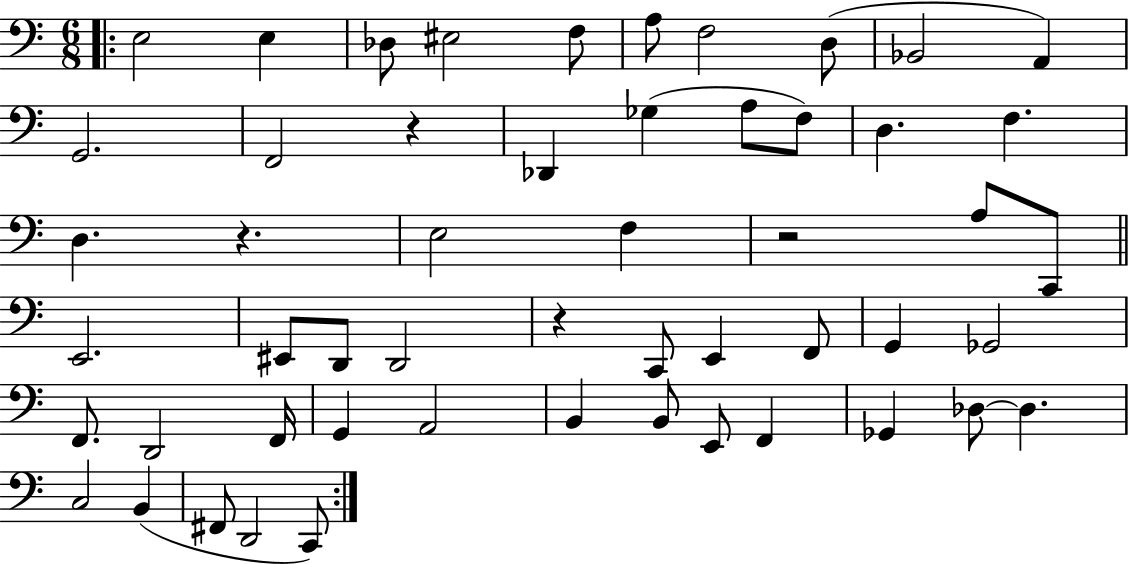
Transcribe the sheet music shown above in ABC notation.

X:1
T:
M:6/8
L:1/8
K:C clef=bass
|: E,4 E,2 | _D, ^E,4 F, | A, F,4 (D, | _B,,4 A,,2) |
G,,6 | F,,4 z2 | _D,,2 (_G,2 A, F,) | D,3 F,3 |
D,3 z3 | E,4 F,2 | z4 A, C,, ||
K:Am clef=bass
E,,6 | ^E,, D,, D,,4 | z2 C,, E,,2 F,, | G,,2 _G,,4 |
F,,3/2 D,,4 F,,/2 | G,,2 A,,4 | B,,2 B,, E,, F,,2 | _G,,2 _D,- _D,3 |
C,4 (B,,2 | ^F,, D,,4 C,,) :|